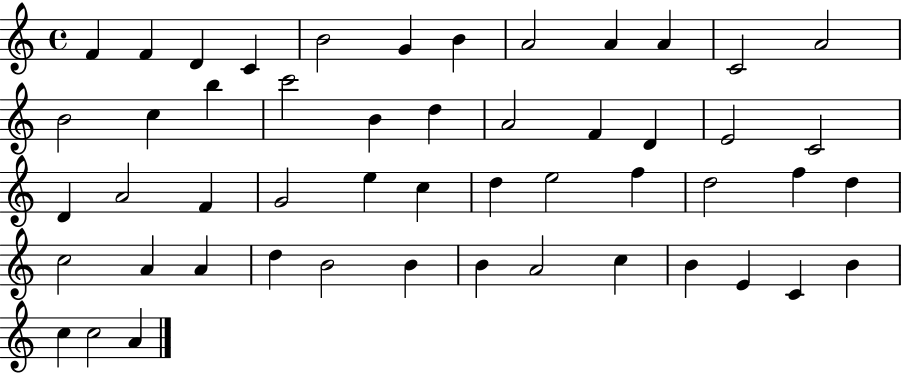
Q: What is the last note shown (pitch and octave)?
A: A4